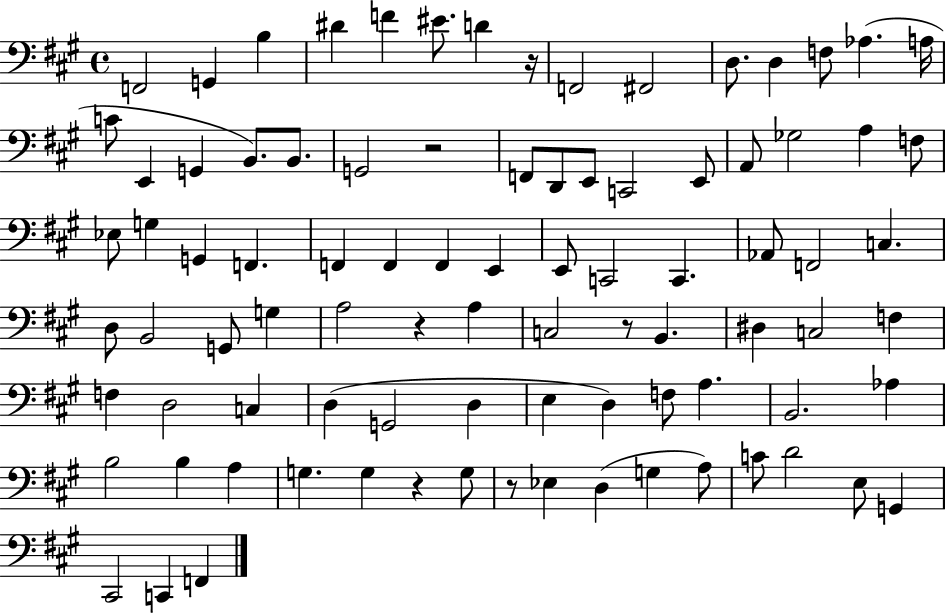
F2/h G2/q B3/q D#4/q F4/q E#4/e. D4/q R/s F2/h F#2/h D3/e. D3/q F3/e Ab3/q. A3/s C4/e E2/q G2/q B2/e. B2/e. G2/h R/h F2/e D2/e E2/e C2/h E2/e A2/e Gb3/h A3/q F3/e Eb3/e G3/q G2/q F2/q. F2/q F2/q F2/q E2/q E2/e C2/h C2/q. Ab2/e F2/h C3/q. D3/e B2/h G2/e G3/q A3/h R/q A3/q C3/h R/e B2/q. D#3/q C3/h F3/q F3/q D3/h C3/q D3/q G2/h D3/q E3/q D3/q F3/e A3/q. B2/h. Ab3/q B3/h B3/q A3/q G3/q. G3/q R/q G3/e R/e Eb3/q D3/q G3/q A3/e C4/e D4/h E3/e G2/q C#2/h C2/q F2/q